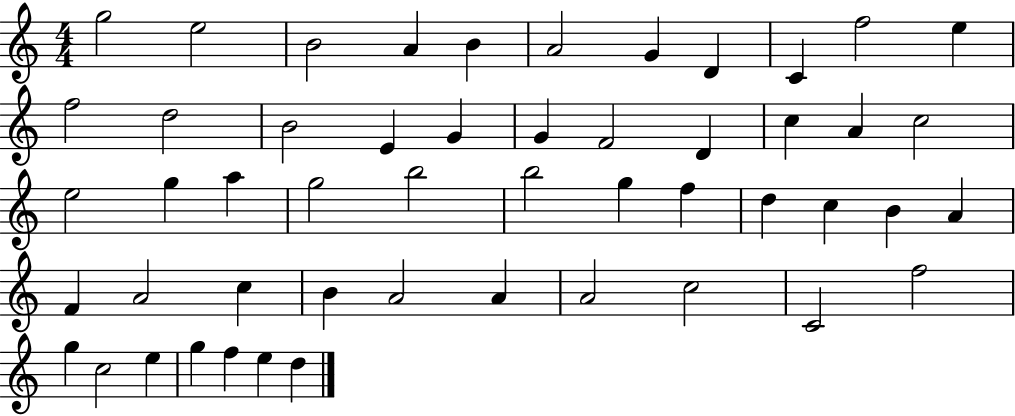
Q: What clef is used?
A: treble